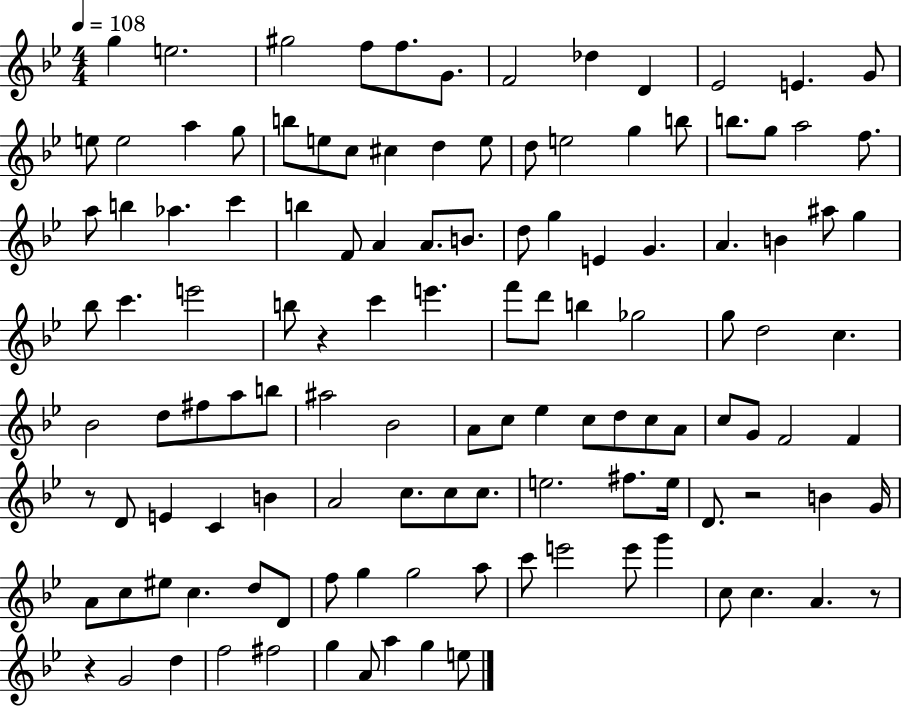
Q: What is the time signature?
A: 4/4